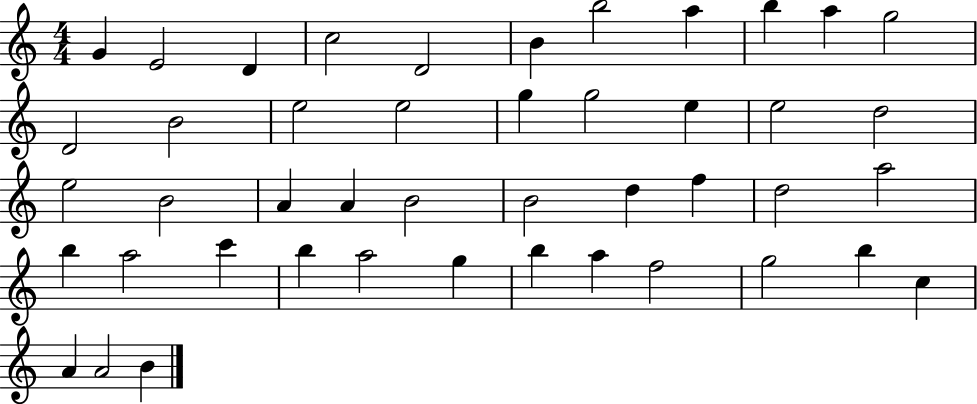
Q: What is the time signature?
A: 4/4